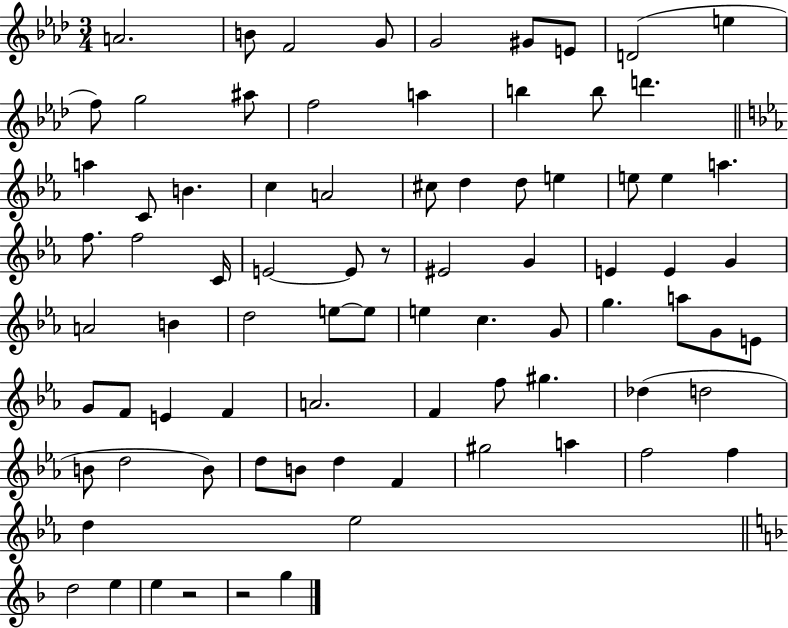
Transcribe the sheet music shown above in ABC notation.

X:1
T:
M:3/4
L:1/8
K:Ab
=A6 | =B F4 G | G4 ^G =E | (=D4 =e2 |
f) g4 ^a | f4 =a2 | =b2 =b =d'3 ||
K:Eb
=a2 C =B3 | c2 =A4 | ^c d2 d =e2 | =e =e2 =a3 |
f3/2 f4 C/2 | =E4- =E z | ^E4 G2 | =E2 =E2 G2 |
=A4 =B2 | d4 =e- =e | =e2 c3 G | g3 =a G =E |
G F =E2 F2 | =A6 | F2 f ^g3 | (_d2 =d4 |
=B d4 =B) | d =B d2 F2 | ^g4 =a2 | f4 f2 |
d2 e4 ||
K:Dm
d4 e2 | e2 z4 | z4 g2 |]